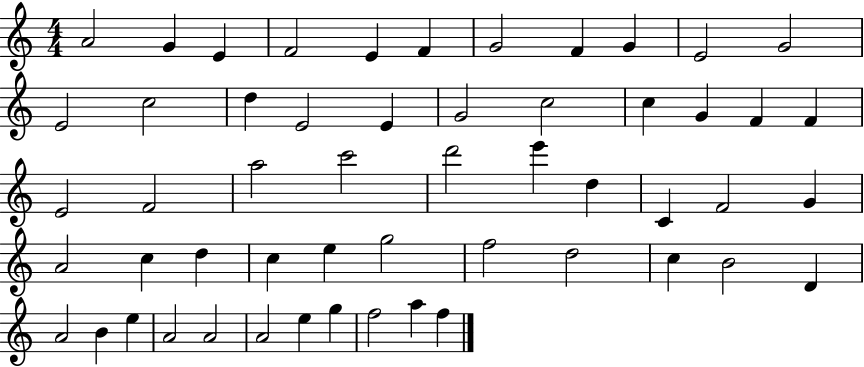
A4/h G4/q E4/q F4/h E4/q F4/q G4/h F4/q G4/q E4/h G4/h E4/h C5/h D5/q E4/h E4/q G4/h C5/h C5/q G4/q F4/q F4/q E4/h F4/h A5/h C6/h D6/h E6/q D5/q C4/q F4/h G4/q A4/h C5/q D5/q C5/q E5/q G5/h F5/h D5/h C5/q B4/h D4/q A4/h B4/q E5/q A4/h A4/h A4/h E5/q G5/q F5/h A5/q F5/q